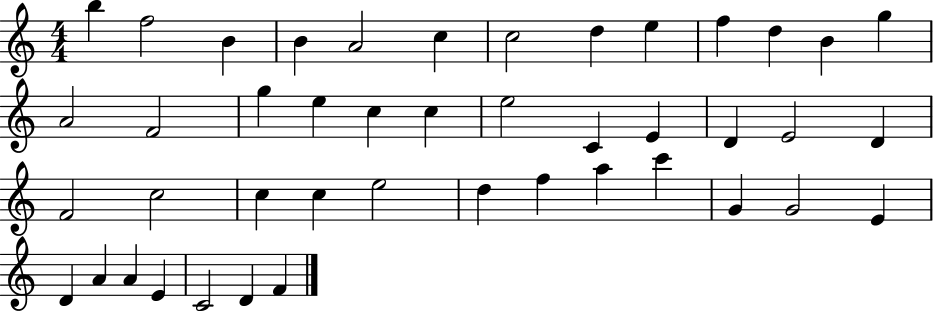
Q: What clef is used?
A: treble